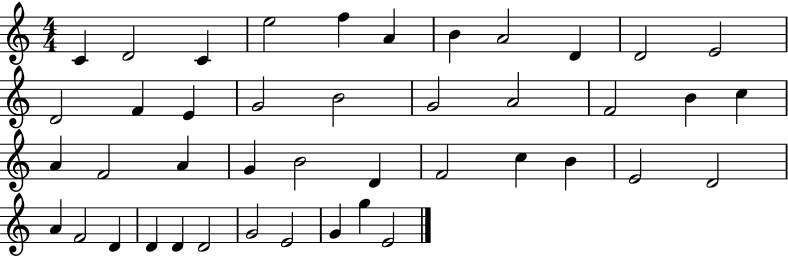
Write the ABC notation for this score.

X:1
T:
M:4/4
L:1/8
K:C
C2 D4 C2 | e4 f2 A2 | B2 A4 D2 | D4 E4 |
D4 F2 E2 | G4 B4 | G4 A4 | F4 B2 c2 |
A2 F4 A2 | G2 B4 D2 | F4 c2 B2 | E4 D4 |
A2 F4 D2 | D2 D2 D4 | G4 E4 | G2 g2 E4 |]